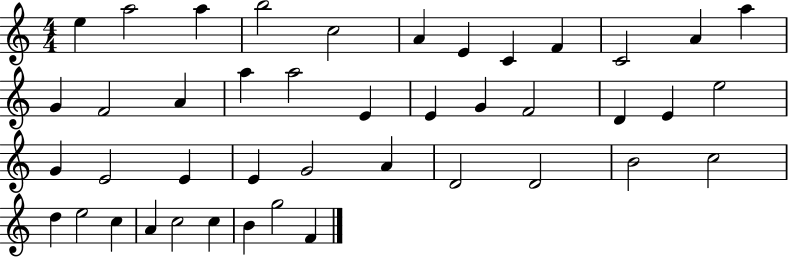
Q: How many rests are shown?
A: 0